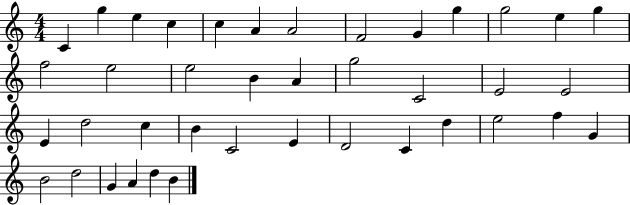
X:1
T:
M:4/4
L:1/8
K:C
C2 g2 e2 c2 | c2 A2 A4 | F4 G2 g2 | g4 e2 g2 |
f4 e4 | e4 B2 A2 | g4 C4 | E4 E4 |
E2 d4 c2 | B2 C4 E2 | D4 C2 d2 | e4 f2 G2 |
B4 d4 | G2 A2 d2 B2 |]